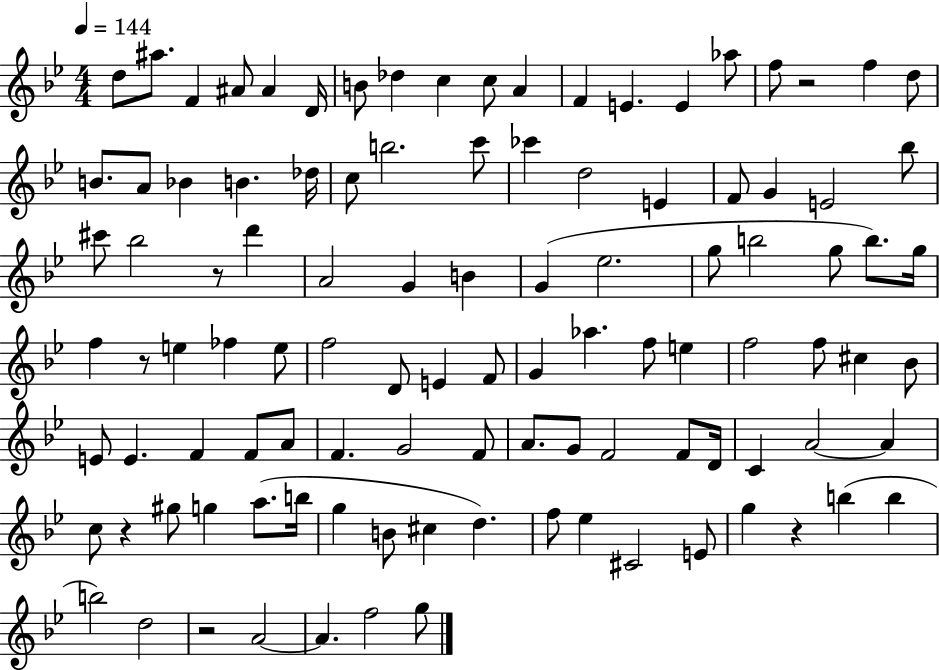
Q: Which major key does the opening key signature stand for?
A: Bb major